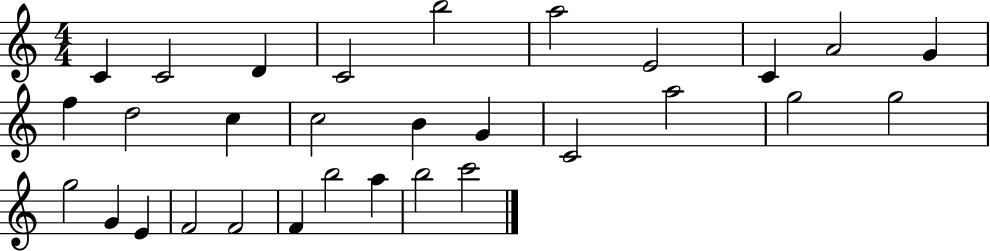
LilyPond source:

{
  \clef treble
  \numericTimeSignature
  \time 4/4
  \key c \major
  c'4 c'2 d'4 | c'2 b''2 | a''2 e'2 | c'4 a'2 g'4 | \break f''4 d''2 c''4 | c''2 b'4 g'4 | c'2 a''2 | g''2 g''2 | \break g''2 g'4 e'4 | f'2 f'2 | f'4 b''2 a''4 | b''2 c'''2 | \break \bar "|."
}